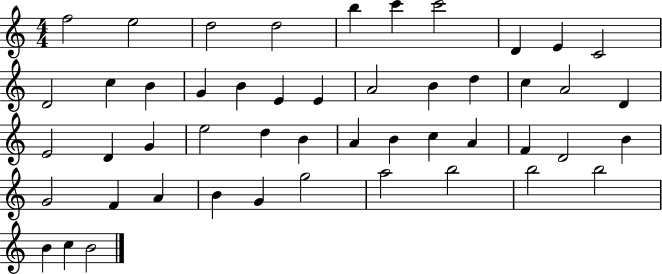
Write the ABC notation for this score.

X:1
T:
M:4/4
L:1/8
K:C
f4 e4 | d4 d4 | b2 c'2 c'4 | D2 E2 C4 |
D4 c2 B2 | G2 B2 E2 E2 | A4 B2 d2 | c2 A4 D2 |
E4 D2 G2 | e4 d2 B2 | A2 B2 c2 A2 | F2 D4 B2 |
G4 F2 A2 | B2 G2 g4 | a4 b4 | b4 b4 |
B2 c2 B4 |]